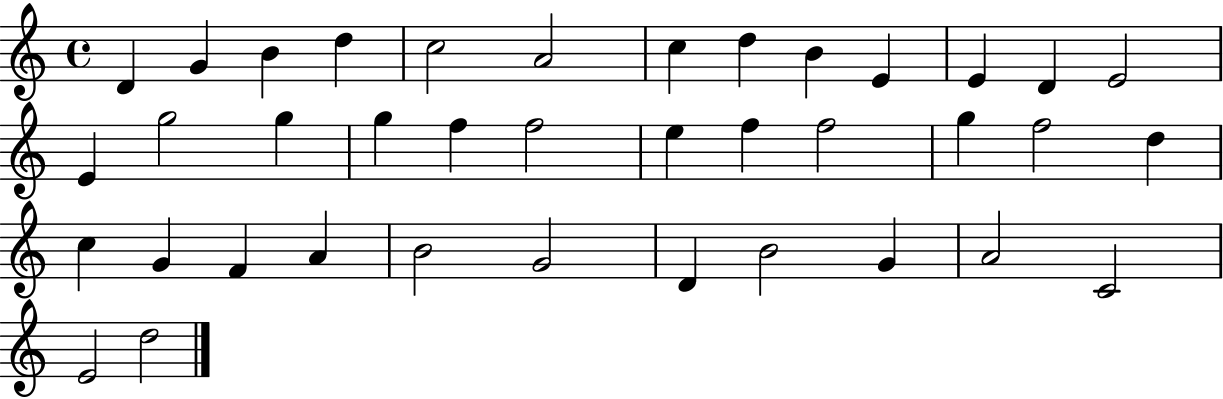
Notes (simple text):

D4/q G4/q B4/q D5/q C5/h A4/h C5/q D5/q B4/q E4/q E4/q D4/q E4/h E4/q G5/h G5/q G5/q F5/q F5/h E5/q F5/q F5/h G5/q F5/h D5/q C5/q G4/q F4/q A4/q B4/h G4/h D4/q B4/h G4/q A4/h C4/h E4/h D5/h